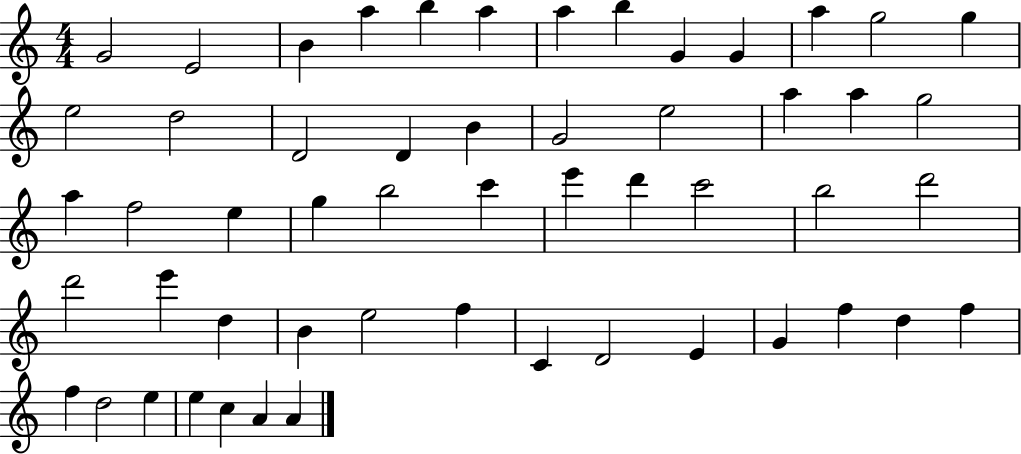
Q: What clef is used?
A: treble